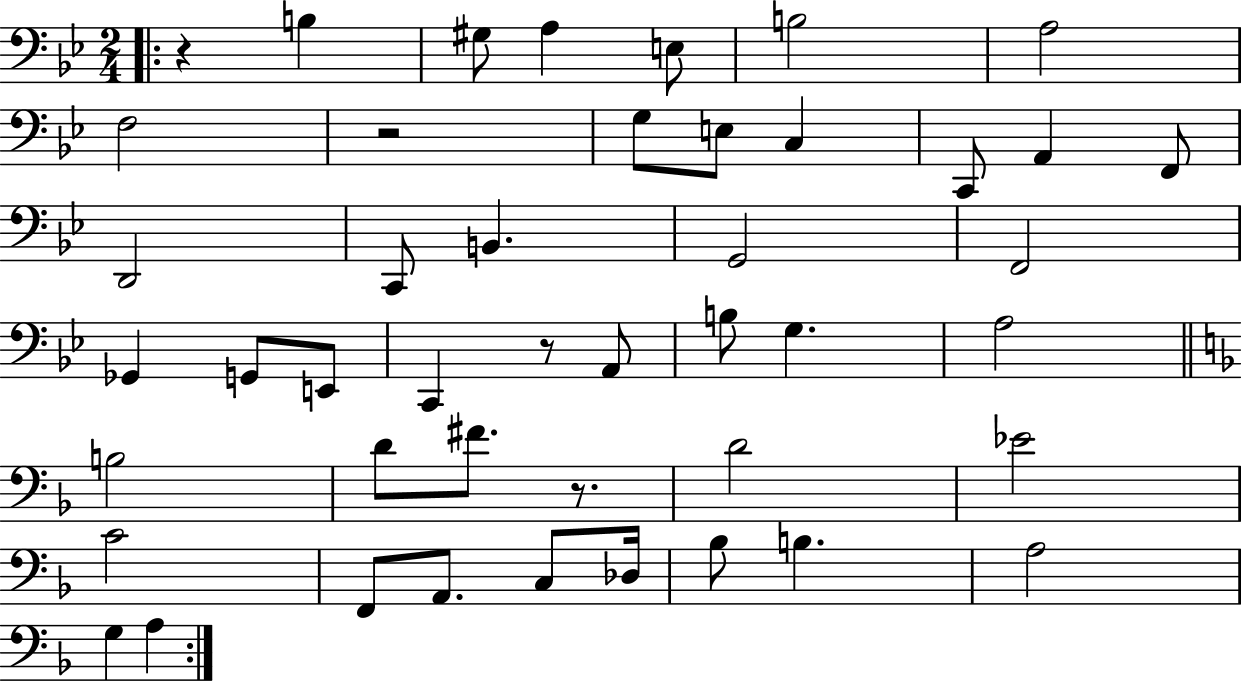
R/q B3/q G#3/e A3/q E3/e B3/h A3/h F3/h R/h G3/e E3/e C3/q C2/e A2/q F2/e D2/h C2/e B2/q. G2/h F2/h Gb2/q G2/e E2/e C2/q R/e A2/e B3/e G3/q. A3/h B3/h D4/e F#4/e. R/e. D4/h Eb4/h C4/h F2/e A2/e. C3/e Db3/s Bb3/e B3/q. A3/h G3/q A3/q